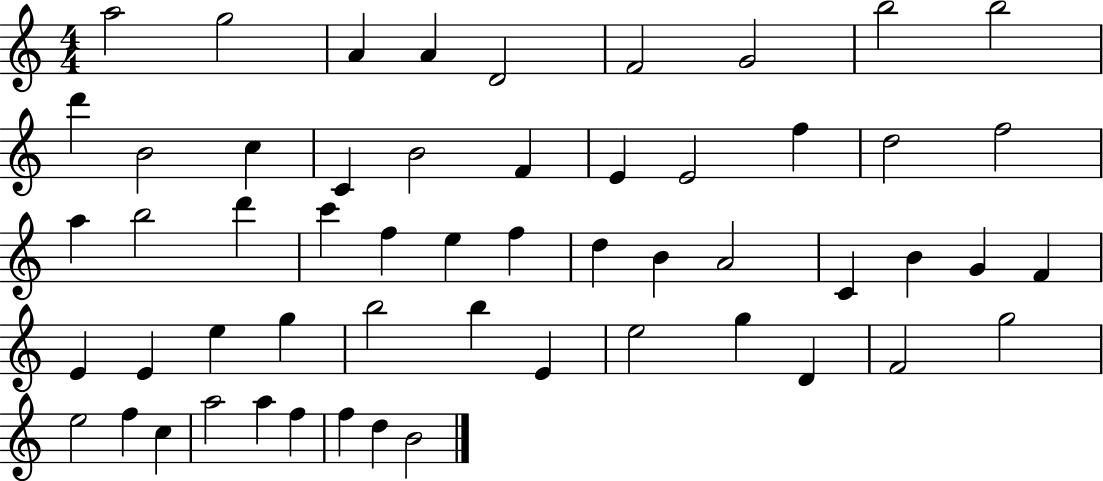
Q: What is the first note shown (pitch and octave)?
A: A5